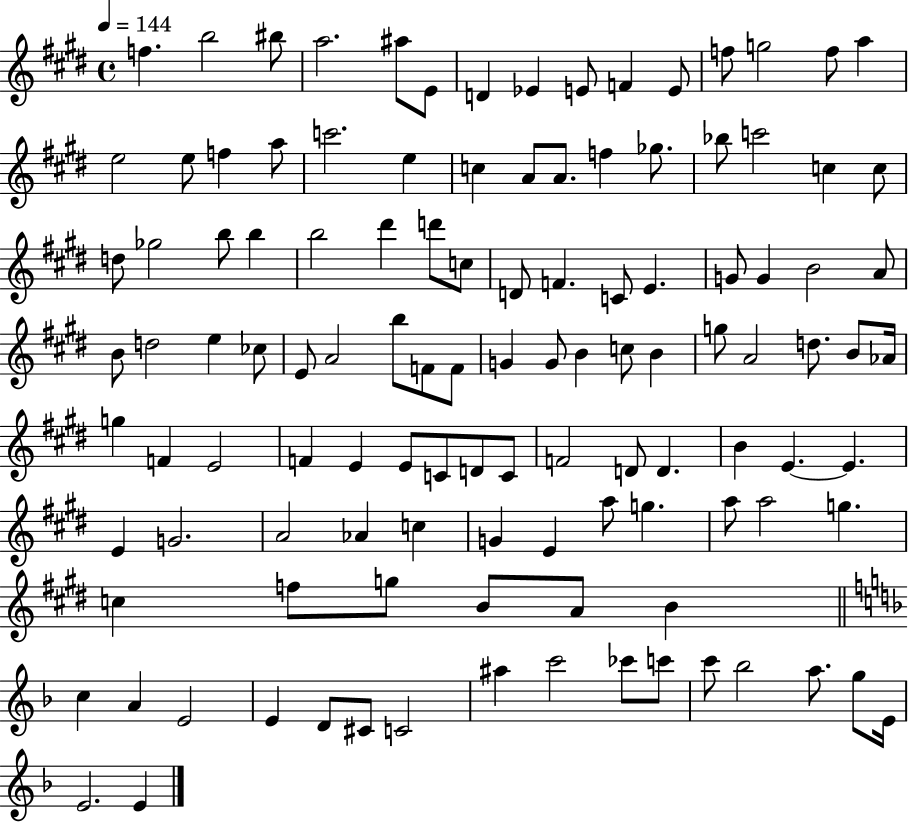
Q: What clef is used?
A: treble